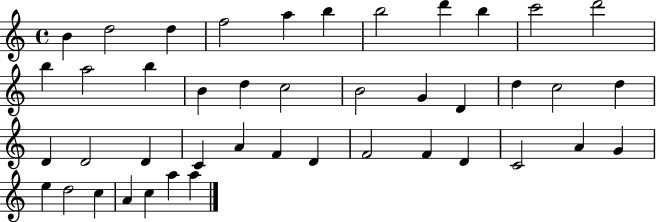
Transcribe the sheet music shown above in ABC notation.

X:1
T:
M:C
L:1/8
K:C
B2 d4 d2 | f4 a2 b2 | b4 d'2 b2 | c'4 d'4 |
b2 a4 b2 | B2 d2 c4 | B4 G2 D2 | d2 c4 d2 |
D2 D4 D2 | C2 A2 F2 D2 | F4 F2 D2 | C4 A2 G2 |
e2 d4 c2 | A2 c2 a2 a2 |]